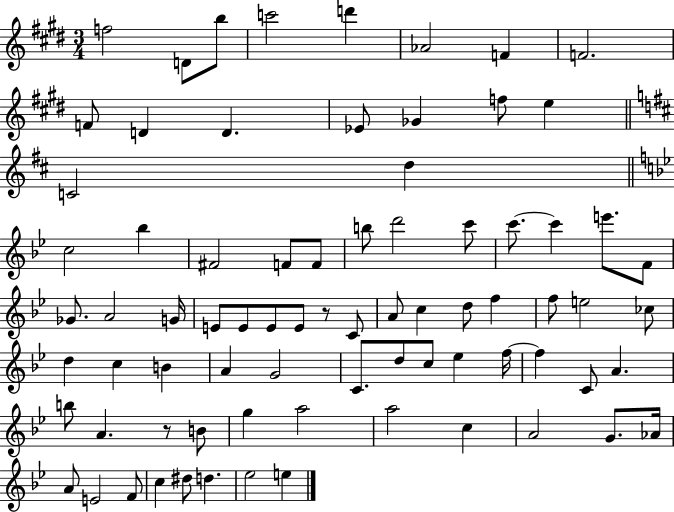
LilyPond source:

{
  \clef treble
  \numericTimeSignature
  \time 3/4
  \key e \major
  f''2 d'8 b''8 | c'''2 d'''4 | aes'2 f'4 | f'2. | \break f'8 d'4 d'4. | ees'8 ges'4 f''8 e''4 | \bar "||" \break \key d \major c'2 d''4 | \bar "||" \break \key bes \major c''2 bes''4 | fis'2 f'8 f'8 | b''8 d'''2 c'''8 | c'''8.~ c'''4 e'''8. f'8 | \break ges'8. a'2 g'16 | e'8 e'8 e'8 e'8 r8 c'8 | a'8 c''4 d''8 f''4 | f''8 e''2 ces''8 | \break d''4 c''4 b'4 | a'4 g'2 | c'8. d''8 c''8 ees''4 f''16~ | f''4 c'8 a'4. | \break b''8 a'4. r8 b'8 | g''4 a''2 | a''2 c''4 | a'2 g'8. aes'16 | \break a'8 e'2 f'8 | c''4 dis''8 d''4. | ees''2 e''4 | \bar "|."
}